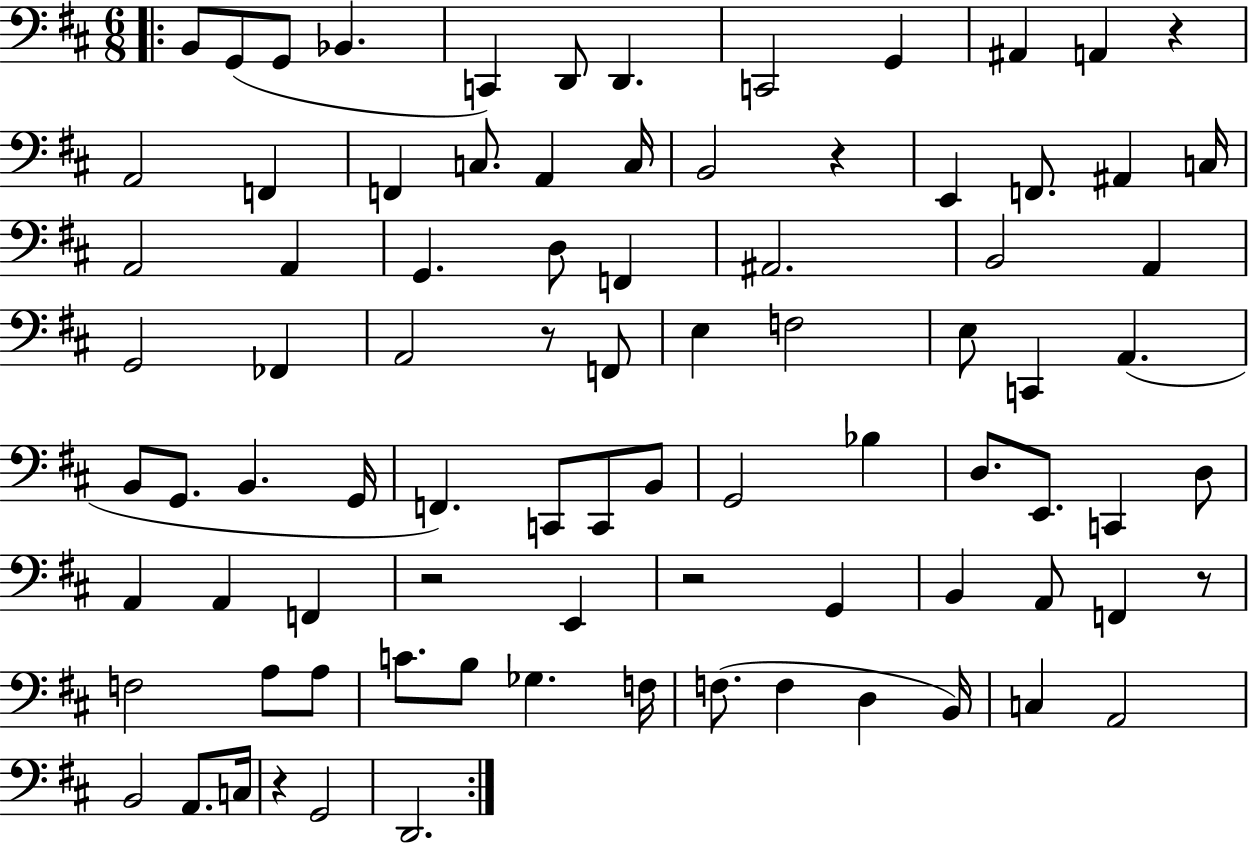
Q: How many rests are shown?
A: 7